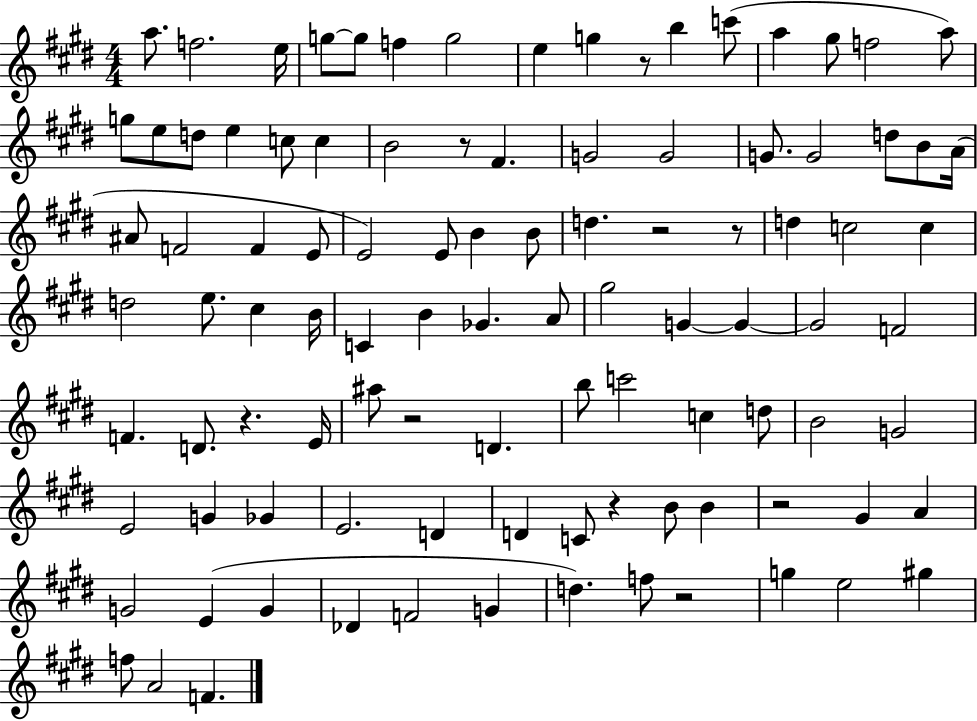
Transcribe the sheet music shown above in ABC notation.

X:1
T:
M:4/4
L:1/8
K:E
a3/2 =f6 e/2 | =g- =g =f2 =g4 | e2 =g2 z b2 (=c' | a2 g =f4 a) |
=g e =d e2 =c =c2 | B4 z F3 | =G4 =G4 | =G3/2 =G4 =d B (A/2 |
^A =F4 =F2 E | E4) E B2 B | =d3 z4 z | =d2 =c4 =c2 |
=d4 e3/2 c2 B/2 | =C2 B2 _G3 A | g4 =G2- =G2- | =G4 =F4 |
=F3 =D3/2 z3 E/2 | ^a z4 =D3 | b =c'4 =c2 =d | B4 =G4 |
E4 =G2 _G2 | E6 =D2 | =D2 =C z2 B B2 | z4 G2 A2 |
=G4 (E2 =G2 | _D2 =F4 =G2 | =d3) =f z4 | =g2 e4 ^g2 |
=f A4 =F3 |]